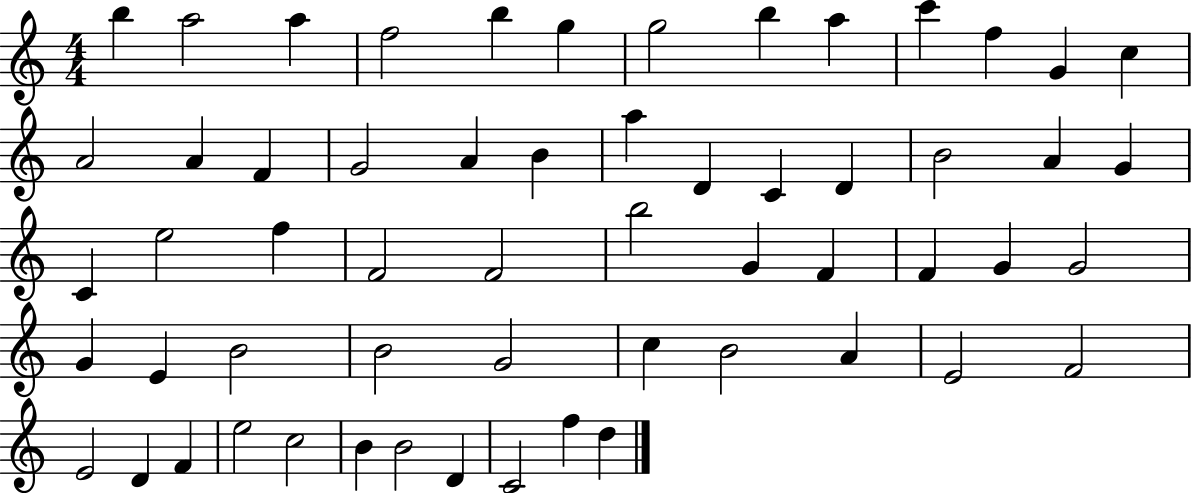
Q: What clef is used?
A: treble